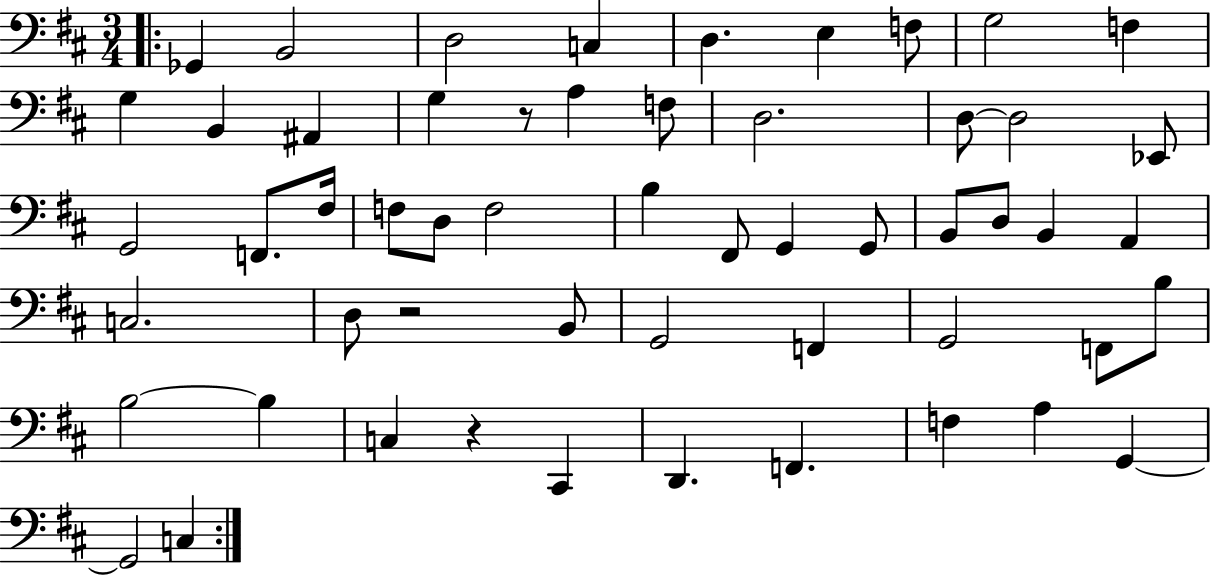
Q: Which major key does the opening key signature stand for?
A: D major